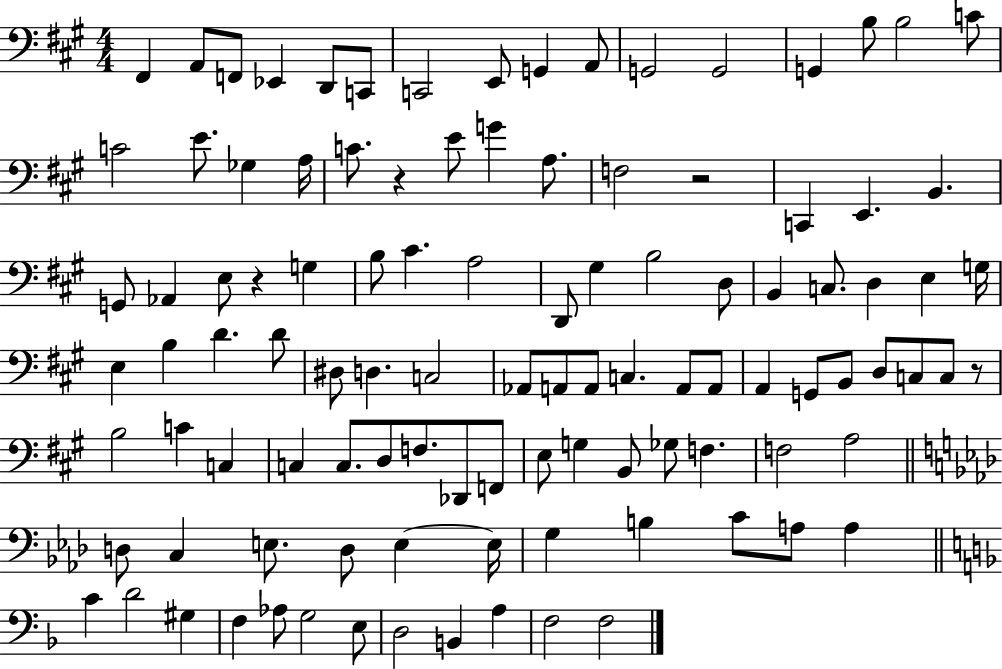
F#2/q A2/e F2/e Eb2/q D2/e C2/e C2/h E2/e G2/q A2/e G2/h G2/h G2/q B3/e B3/h C4/e C4/h E4/e. Gb3/q A3/s C4/e. R/q E4/e G4/q A3/e. F3/h R/h C2/q E2/q. B2/q. G2/e Ab2/q E3/e R/q G3/q B3/e C#4/q. A3/h D2/e G#3/q B3/h D3/e B2/q C3/e. D3/q E3/q G3/s E3/q B3/q D4/q. D4/e D#3/e D3/q. C3/h Ab2/e A2/e A2/e C3/q. A2/e A2/e A2/q G2/e B2/e D3/e C3/e C3/e R/e B3/h C4/q C3/q C3/q C3/e. D3/e F3/e. Db2/e F2/e E3/e G3/q B2/e Gb3/e F3/q. F3/h A3/h D3/e C3/q E3/e. D3/e E3/q E3/s G3/q B3/q C4/e A3/e A3/q C4/q D4/h G#3/q F3/q Ab3/e G3/h E3/e D3/h B2/q A3/q F3/h F3/h